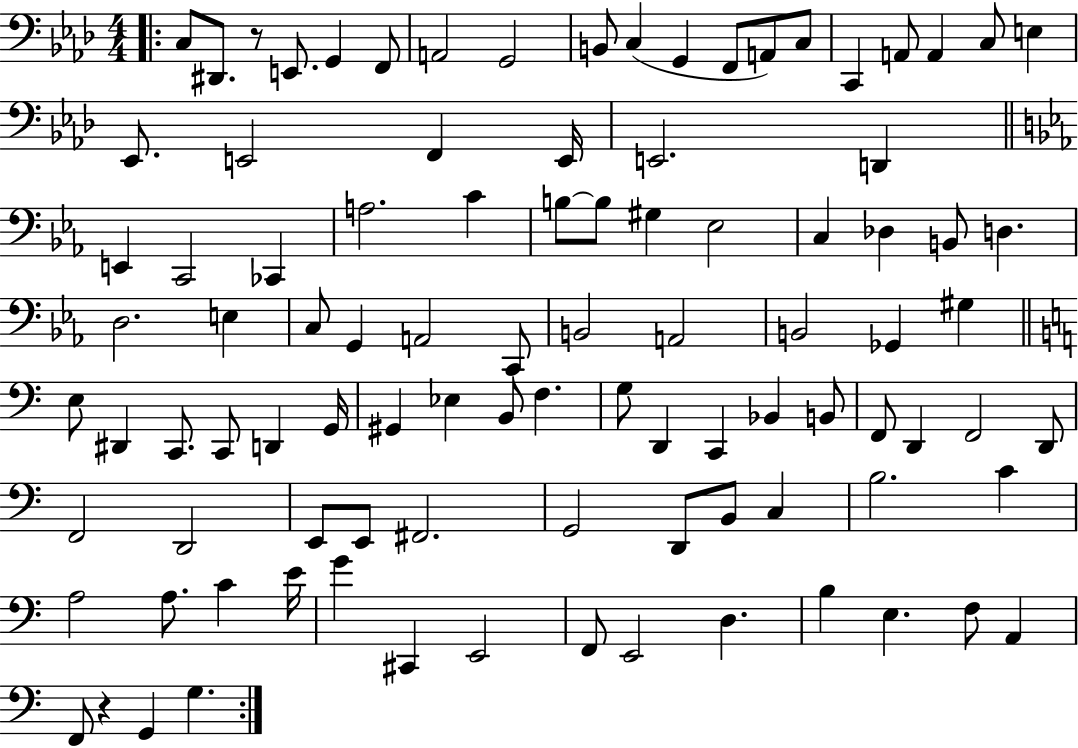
C3/e D#2/e. R/e E2/e. G2/q F2/e A2/h G2/h B2/e C3/q G2/q F2/e A2/e C3/e C2/q A2/e A2/q C3/e E3/q Eb2/e. E2/h F2/q E2/s E2/h. D2/q E2/q C2/h Cb2/q A3/h. C4/q B3/e B3/e G#3/q Eb3/h C3/q Db3/q B2/e D3/q. D3/h. E3/q C3/e G2/q A2/h C2/e B2/h A2/h B2/h Gb2/q G#3/q E3/e D#2/q C2/e. C2/e D2/q G2/s G#2/q Eb3/q B2/e F3/q. G3/e D2/q C2/q Bb2/q B2/e F2/e D2/q F2/h D2/e F2/h D2/h E2/e E2/e F#2/h. G2/h D2/e B2/e C3/q B3/h. C4/q A3/h A3/e. C4/q E4/s G4/q C#2/q E2/h F2/e E2/h D3/q. B3/q E3/q. F3/e A2/q F2/e R/q G2/q G3/q.